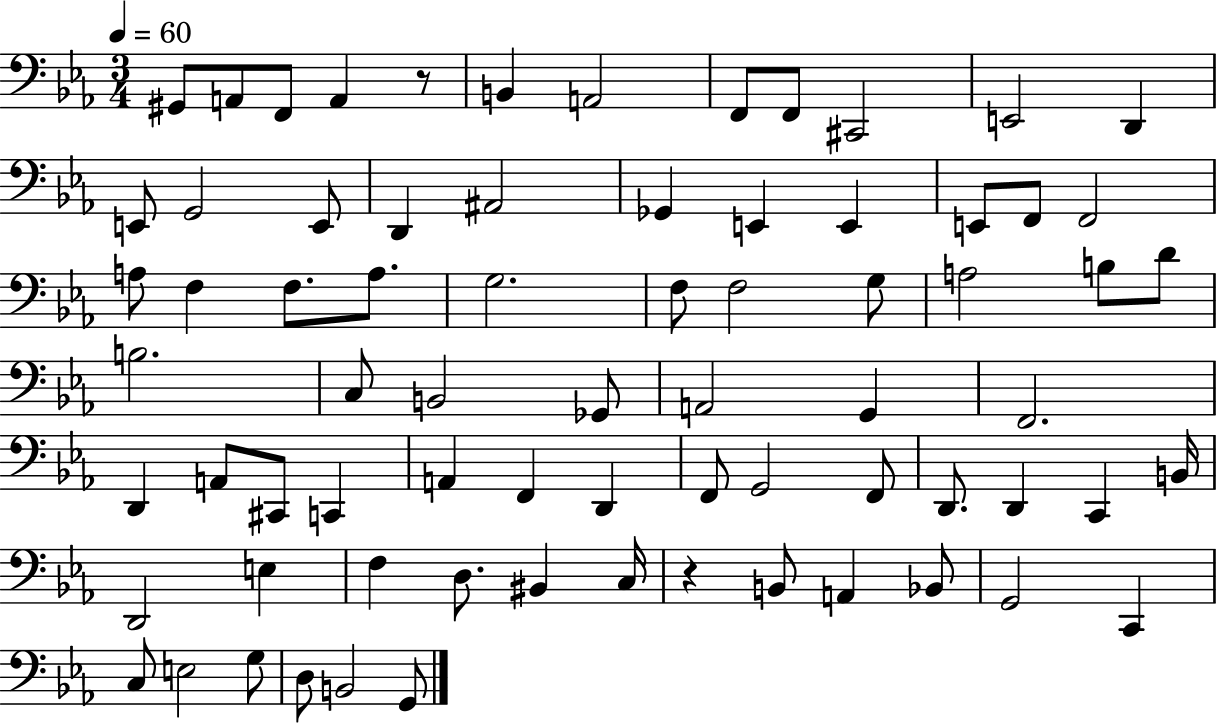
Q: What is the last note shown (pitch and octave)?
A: G2